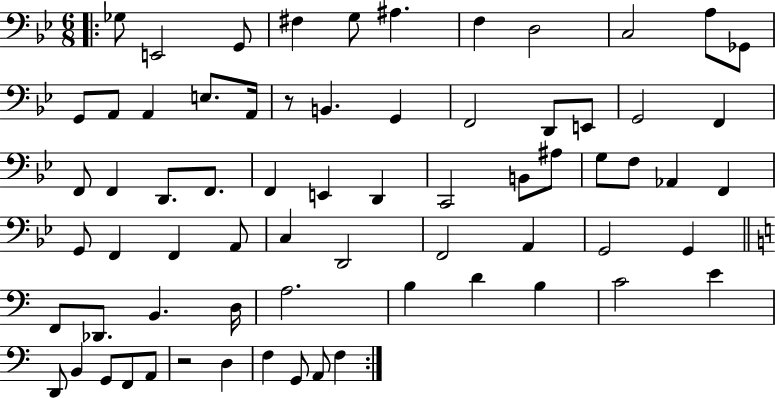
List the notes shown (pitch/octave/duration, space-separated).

Gb3/e E2/h G2/e F#3/q G3/e A#3/q. F3/q D3/h C3/h A3/e Gb2/e G2/e A2/e A2/q E3/e. A2/s R/e B2/q. G2/q F2/h D2/e E2/e G2/h F2/q F2/e F2/q D2/e. F2/e. F2/q E2/q D2/q C2/h B2/e A#3/e G3/e F3/e Ab2/q F2/q G2/e F2/q F2/q A2/e C3/q D2/h F2/h A2/q G2/h G2/q F2/e Db2/e. B2/q. D3/s A3/h. B3/q D4/q B3/q C4/h E4/q D2/e B2/q G2/e F2/e A2/e R/h D3/q F3/q G2/e A2/e F3/q